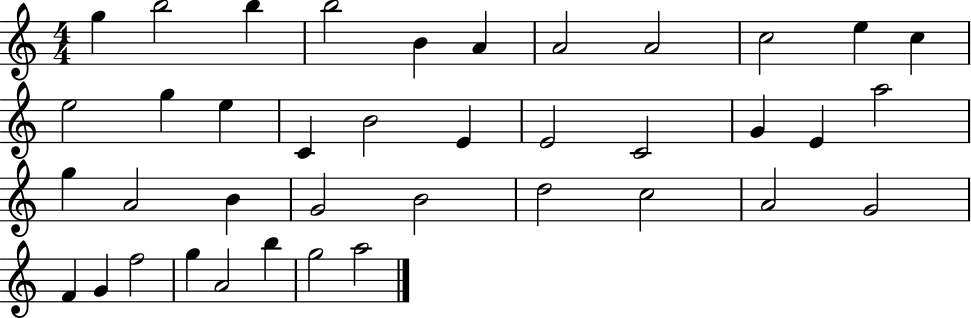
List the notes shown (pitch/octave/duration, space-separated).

G5/q B5/h B5/q B5/h B4/q A4/q A4/h A4/h C5/h E5/q C5/q E5/h G5/q E5/q C4/q B4/h E4/q E4/h C4/h G4/q E4/q A5/h G5/q A4/h B4/q G4/h B4/h D5/h C5/h A4/h G4/h F4/q G4/q F5/h G5/q A4/h B5/q G5/h A5/h